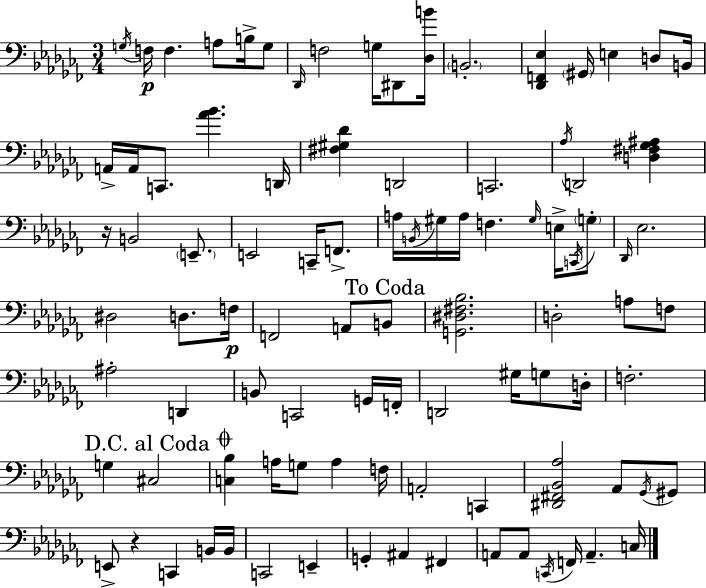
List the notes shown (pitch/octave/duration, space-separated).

{G3/s} F3/s F3/q. A3/e B3/s G3/e {Db2/s} F3/h G3/s D#2/e [Db3,B4]/s B2/h. [Db2,F2,Eb3]/q G#2/s E3/q D3/e B2/s A2/s A2/s C2/e. [Ab4,Bb4]/q. D2/s [F#3,G#3,Db4]/q D2/h C2/h. {Ab3/s} D2/h [D3,F#3,Gb3,A#3]/q R/s B2/h E2/e. E2/h C2/s F2/e. A3/s {B2/s} G#3/s A3/s F3/q. {G#3/s} E3/s {C2/s} G3/e {Db2/s} Eb3/h. D#3/h D3/e. F3/s F2/h A2/e B2/e [G2,D#3,F#3,Bb3]/h. D3/h A3/e F3/e A#3/h D2/q B2/e C2/h G2/s F2/s D2/h G#3/s G3/e D3/s F3/h. G3/q C#3/h [C3,Bb3]/q A3/s G3/e A3/q F3/s A2/h C2/q [D#2,F#2,Bb2,Ab3]/h Ab2/e {Gb2/s} G#2/e E2/e R/q C2/q B2/s B2/s C2/h E2/q G2/q A#2/q F#2/q A2/e A2/e {C2/s} F2/s A2/q. C3/s